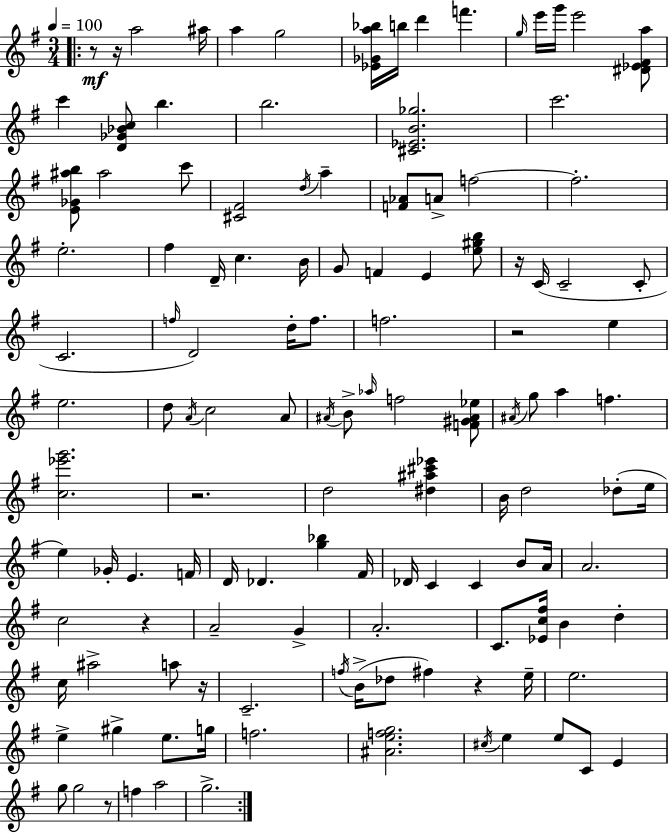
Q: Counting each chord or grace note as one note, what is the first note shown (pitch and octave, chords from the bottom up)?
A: A5